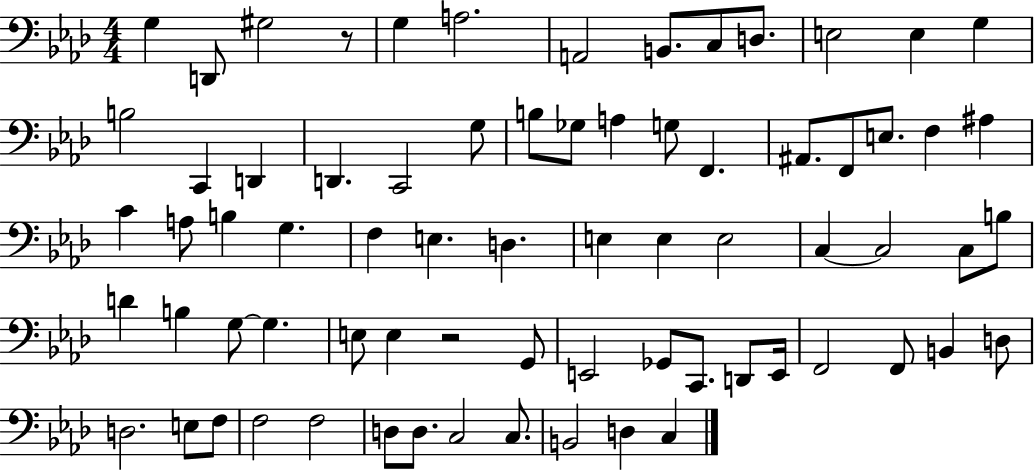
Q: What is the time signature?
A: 4/4